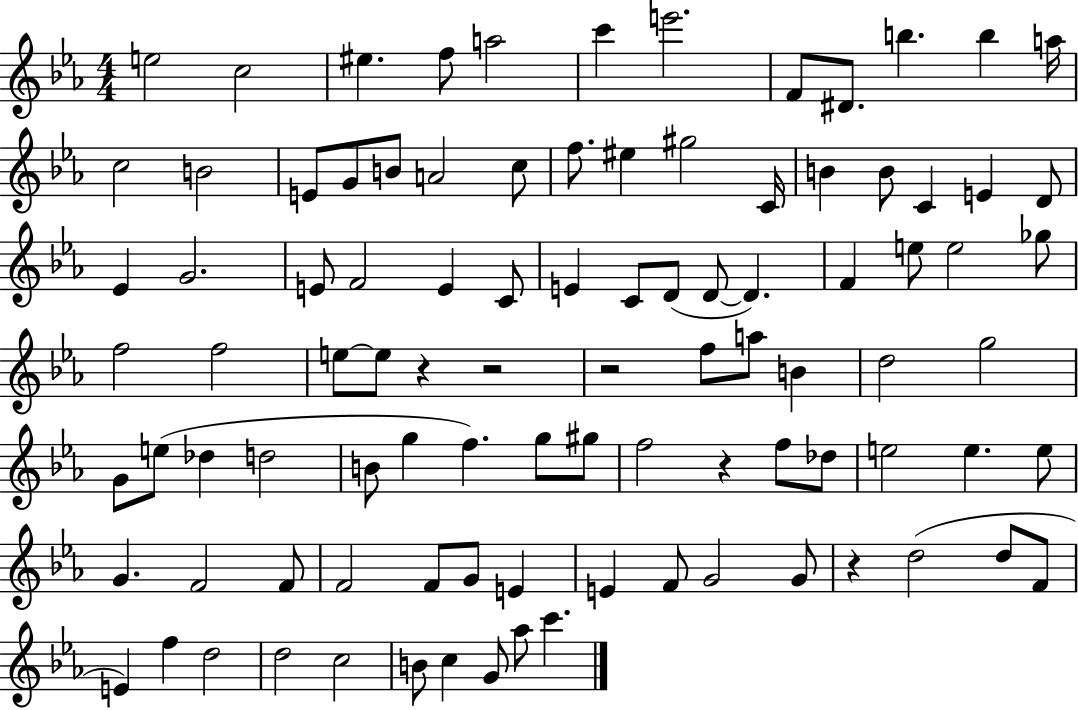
X:1
T:
M:4/4
L:1/8
K:Eb
=e4 c4 | ^e3 f =a4 | c'2 =e'6 | F ^D3/2 =b3 =b2 =a/2 |
c4 =B4 | =E G =B =A4 c | f3/2 ^e2 ^g4 C/2 | =B2 =B C2 =E2 D |
E2 G6 | =E F4 =E2 C | =E2 C (D D- D3) | F2 =e =e4 _g |
f4 f4 | =e- =e z2 z4 | z4 f =a =B2 | d4 g4 |
G (=e _d2 =d4 | =B g2 f3) g ^g | f4 z2 f _d | =e4 =e3 =e |
G3 F4 F | F4 F G =E2 | =E2 F G4 G | z2 (d4 d F |
=E2) f2 d4 | d4 c4 | =B c2 G a c'3 |]